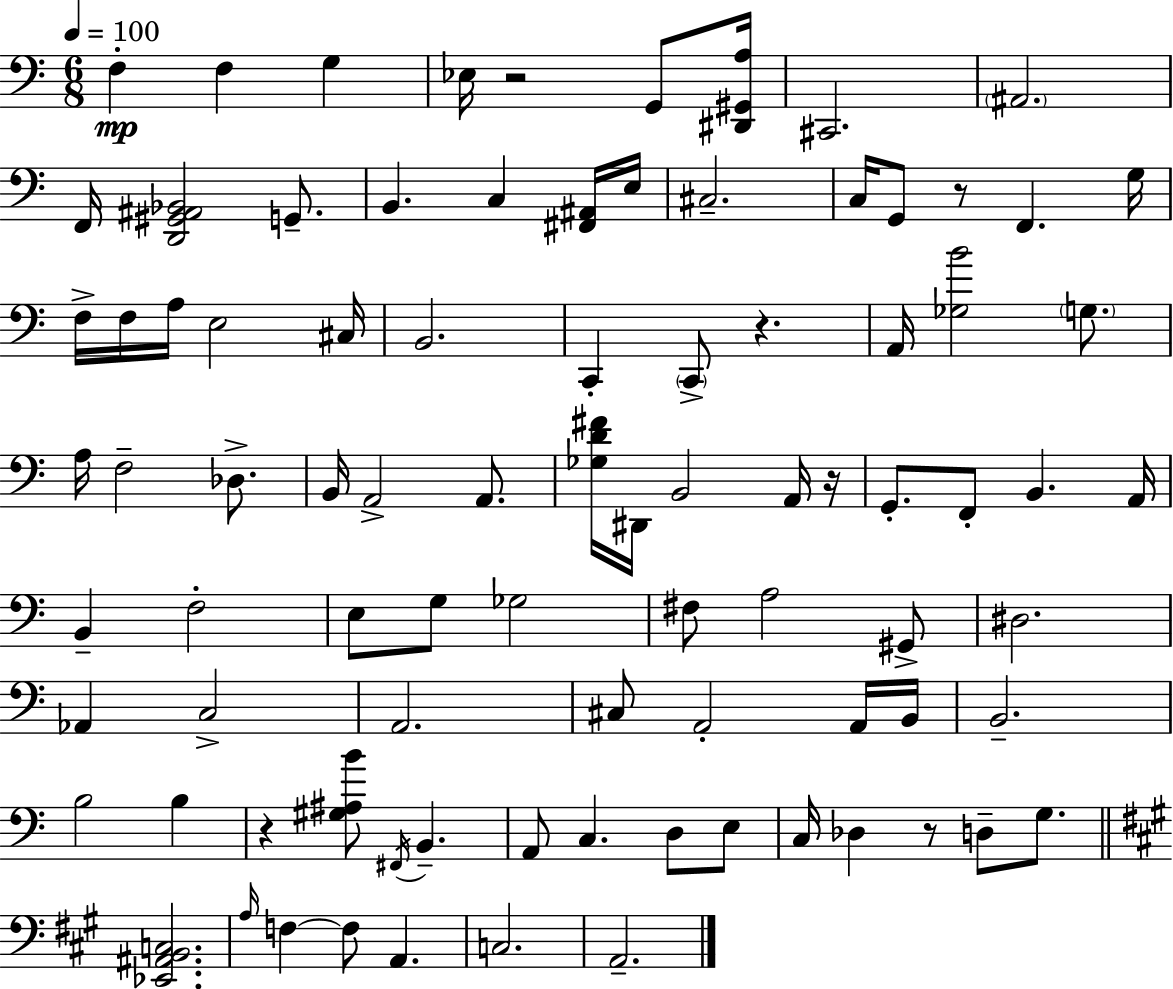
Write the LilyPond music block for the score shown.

{
  \clef bass
  \numericTimeSignature
  \time 6/8
  \key c \major
  \tempo 4 = 100
  f4-.\mp f4 g4 | ees16 r2 g,8 <dis, gis, a>16 | cis,2. | \parenthesize ais,2. | \break f,16 <d, gis, ais, bes,>2 g,8.-- | b,4. c4 <fis, ais,>16 e16 | cis2.-- | c16 g,8 r8 f,4. g16 | \break f16-> f16 a16 e2 cis16 | b,2. | c,4-. \parenthesize c,8-> r4. | a,16 <ges b'>2 \parenthesize g8. | \break a16 f2-- des8.-> | b,16 a,2-> a,8. | <ges d' fis'>16 dis,16 b,2 a,16 r16 | g,8.-. f,8-. b,4. a,16 | \break b,4-- f2-. | e8 g8 ges2 | fis8 a2 gis,8-> | dis2. | \break aes,4 c2-> | a,2. | cis8 a,2-. a,16 b,16 | b,2.-- | \break b2 b4 | r4 <gis ais b'>8 \acciaccatura { fis,16 } b,4.-- | a,8 c4. d8 e8 | c16 des4 r8 d8-- g8. | \break \bar "||" \break \key a \major <ees, ais, b, c>2. | \grace { a16 } f4~ f8 a,4. | c2. | a,2.-- | \break \bar "|."
}